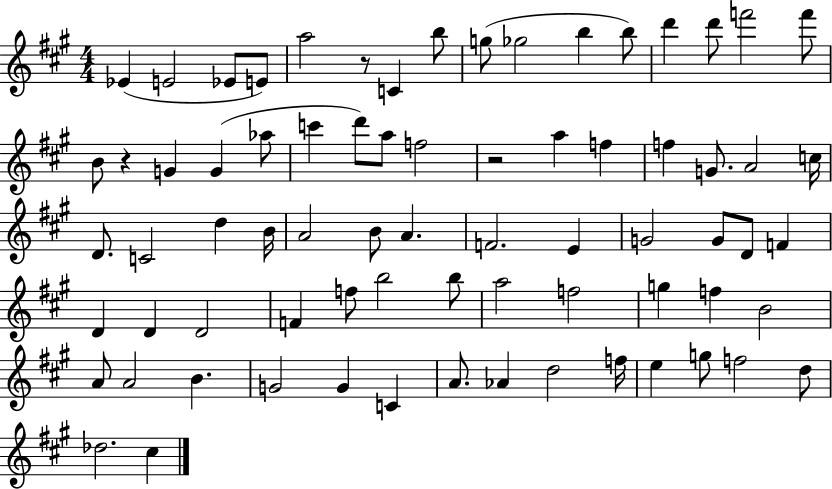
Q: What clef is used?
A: treble